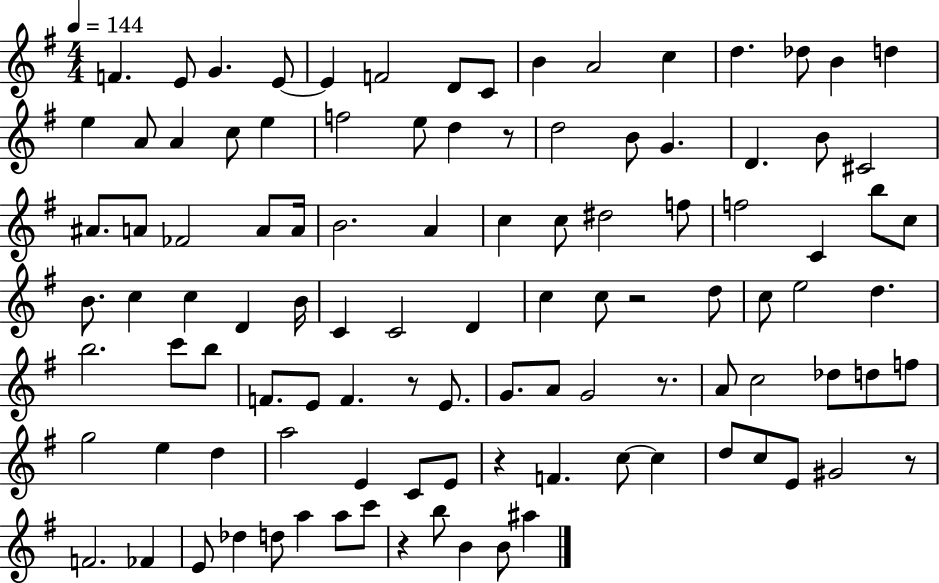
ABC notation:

X:1
T:
M:4/4
L:1/8
Q:1/4=144
K:G
=F3 E G3 E- | E2 =F4 D C | B2 A4 c2 | d3 _d B2 =d2 |
e2 A A2 c e2 | =f4 e d2 z | d4 B G3 | D3 B ^C4 |
^A3/2 =A _F4 =A =A/2 | B6 A2 | c2 c ^d4 =f | =f4 C2 b c |
B3/2 c2 c2 D2 B/2 | C2 C4 D2 | c2 c z4 d | c e4 d3 |
b6 c' b | =F3/2 E =F3 z E3/2 | G3/2 A G4 z3/2 | A c4 _d =d =f |
g4 e2 d2 | a4 E2 C E | z2 =F3 c- c2 | d c E ^G4 z |
=F6 _F2 | E _d2 =d a2 a c' | z2 b B2 B ^a2 |]